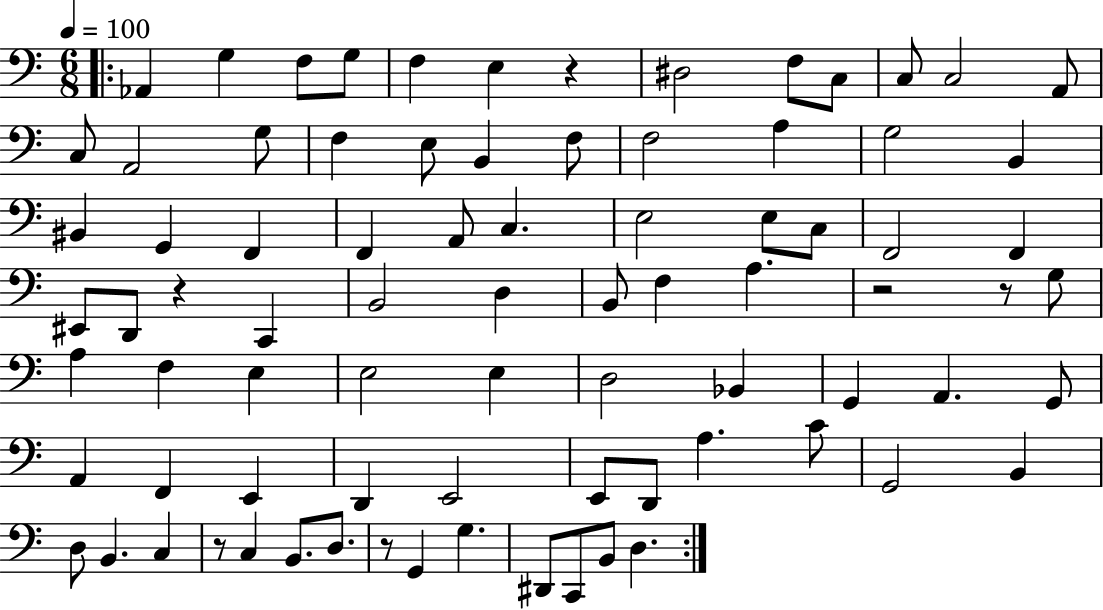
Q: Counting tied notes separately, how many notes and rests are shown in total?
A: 82